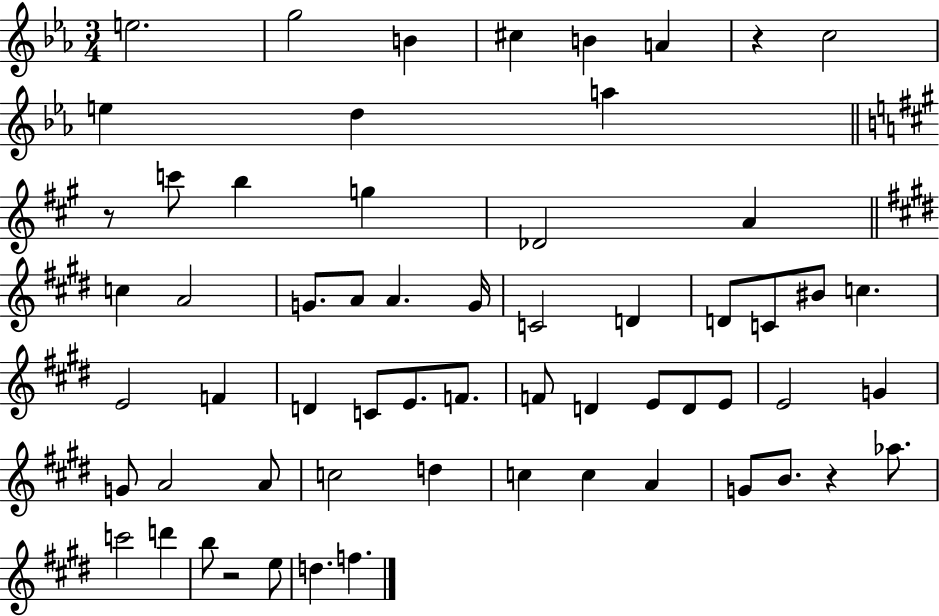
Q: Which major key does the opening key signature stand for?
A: Eb major